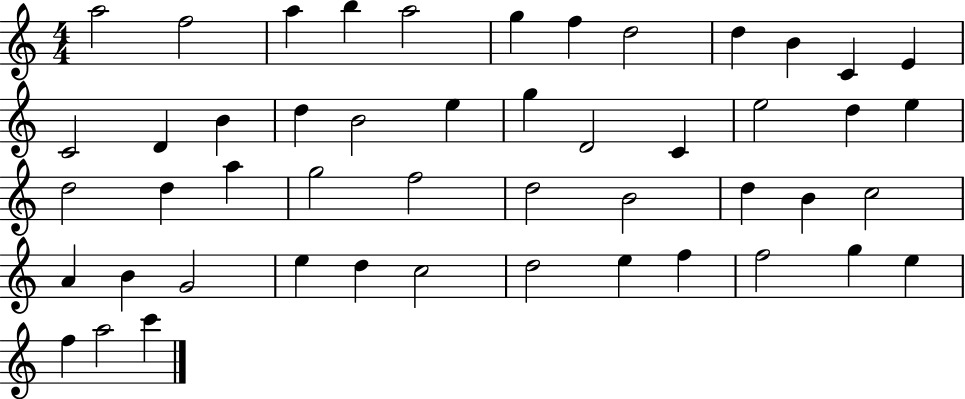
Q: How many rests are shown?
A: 0